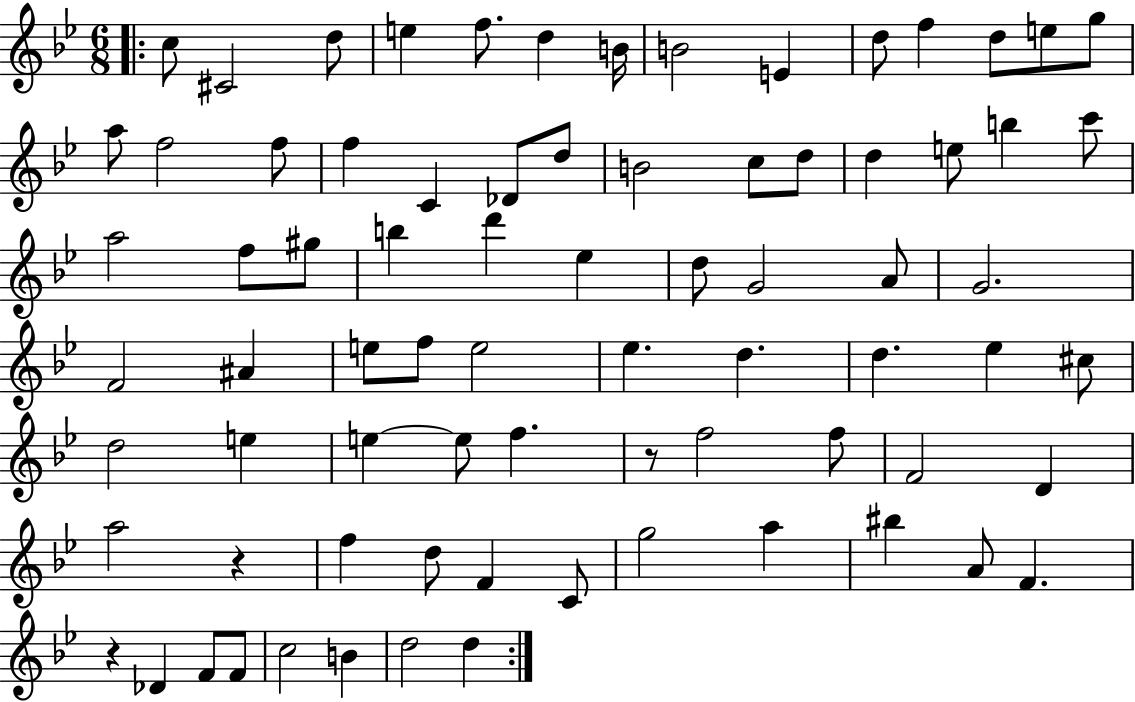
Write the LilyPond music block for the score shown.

{
  \clef treble
  \numericTimeSignature
  \time 6/8
  \key bes \major
  \repeat volta 2 { \bar ".|:" c''8 cis'2 d''8 | e''4 f''8. d''4 b'16 | b'2 e'4 | d''8 f''4 d''8 e''8 g''8 | \break a''8 f''2 f''8 | f''4 c'4 des'8 d''8 | b'2 c''8 d''8 | d''4 e''8 b''4 c'''8 | \break a''2 f''8 gis''8 | b''4 d'''4 ees''4 | d''8 g'2 a'8 | g'2. | \break f'2 ais'4 | e''8 f''8 e''2 | ees''4. d''4. | d''4. ees''4 cis''8 | \break d''2 e''4 | e''4~ e''8 f''4. | r8 f''2 f''8 | f'2 d'4 | \break a''2 r4 | f''4 d''8 f'4 c'8 | g''2 a''4 | bis''4 a'8 f'4. | \break r4 des'4 f'8 f'8 | c''2 b'4 | d''2 d''4 | }
}